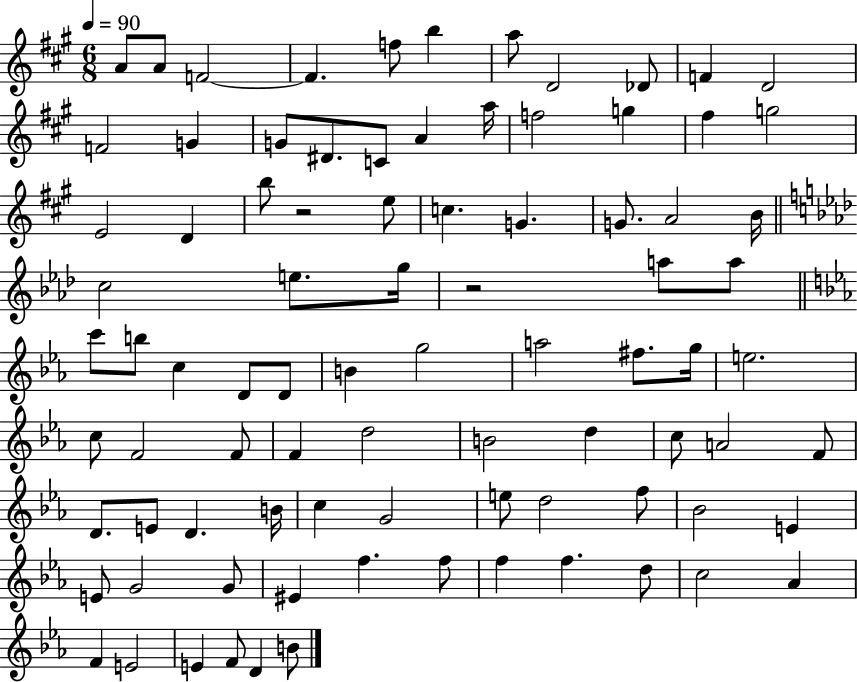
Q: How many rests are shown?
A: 2